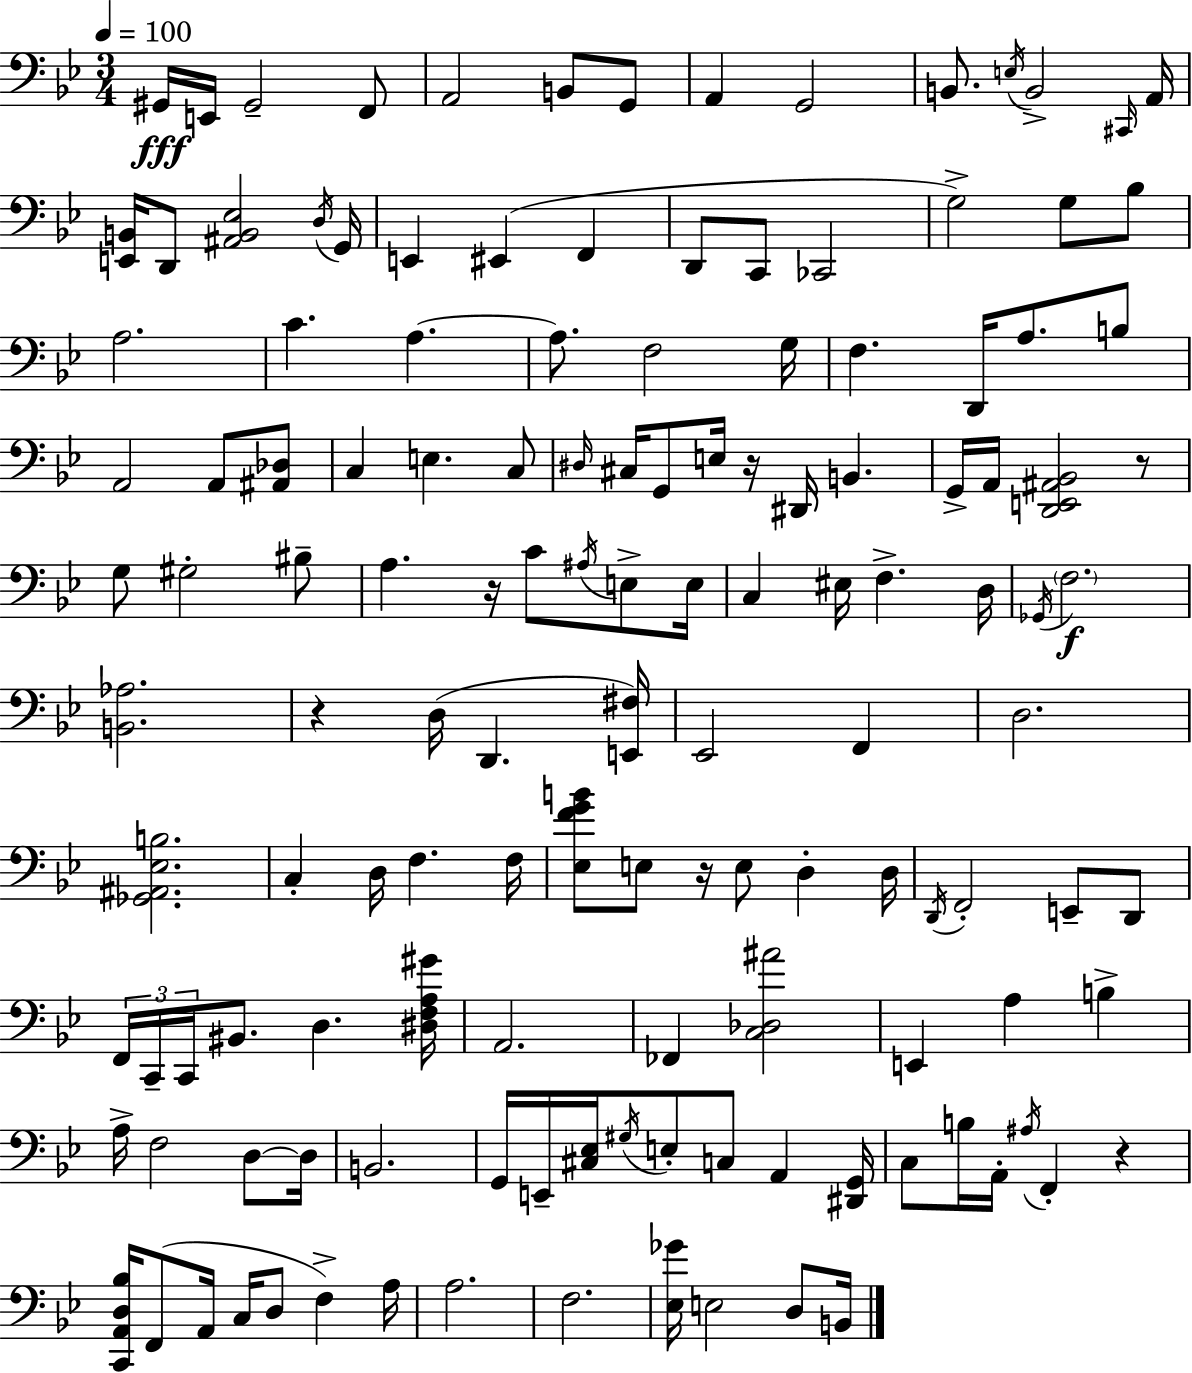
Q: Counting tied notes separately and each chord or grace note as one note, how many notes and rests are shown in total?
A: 137